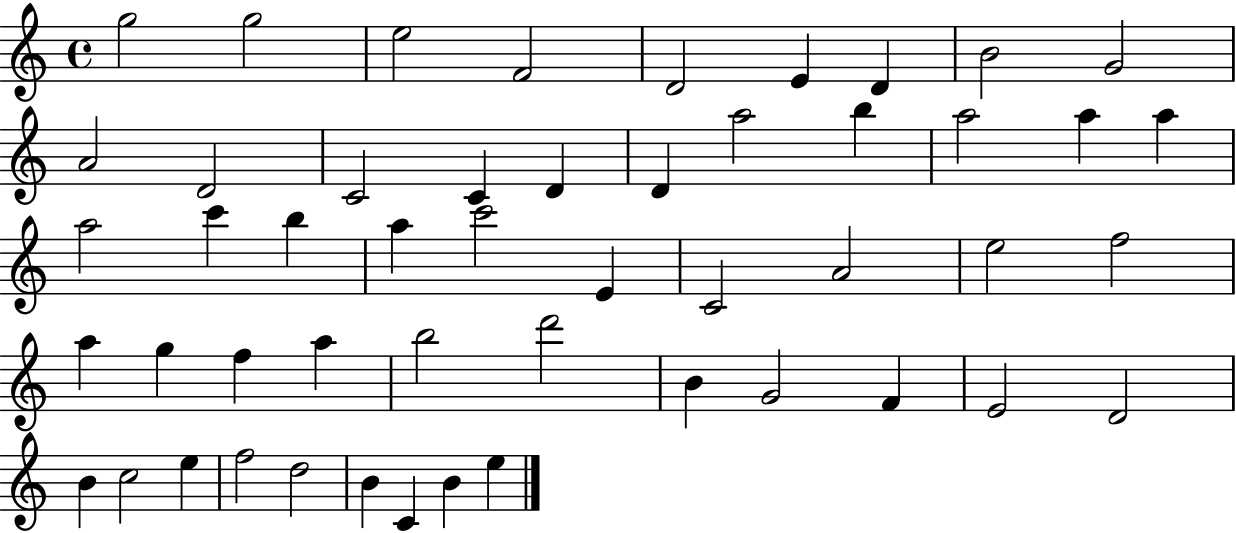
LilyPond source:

{
  \clef treble
  \time 4/4
  \defaultTimeSignature
  \key c \major
  g''2 g''2 | e''2 f'2 | d'2 e'4 d'4 | b'2 g'2 | \break a'2 d'2 | c'2 c'4 d'4 | d'4 a''2 b''4 | a''2 a''4 a''4 | \break a''2 c'''4 b''4 | a''4 c'''2 e'4 | c'2 a'2 | e''2 f''2 | \break a''4 g''4 f''4 a''4 | b''2 d'''2 | b'4 g'2 f'4 | e'2 d'2 | \break b'4 c''2 e''4 | f''2 d''2 | b'4 c'4 b'4 e''4 | \bar "|."
}